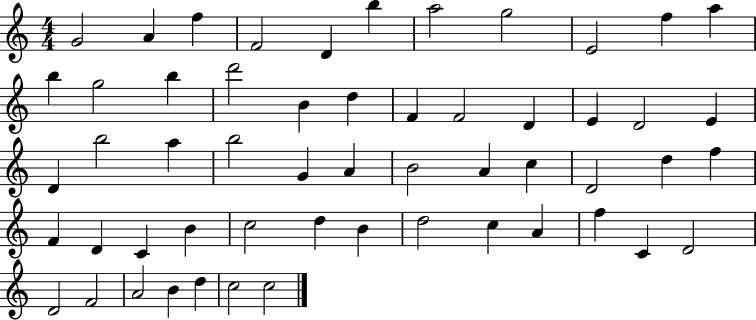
X:1
T:
M:4/4
L:1/8
K:C
G4 A2 f2 | F4 D2 b2 | a4 g4 | E4 f2 a2 |
b2 g4 b2 | d'4 B2 d2 | F2 F4 D2 | E2 D4 E2 |
D2 b4 a2 | b4 G2 A2 | B4 A2 c2 | D4 d2 f2 |
F2 D2 C2 B2 | c4 d2 B2 | d4 c2 A2 | f2 C2 D4 |
D4 F4 | A4 B2 d2 | c4 c4 |]